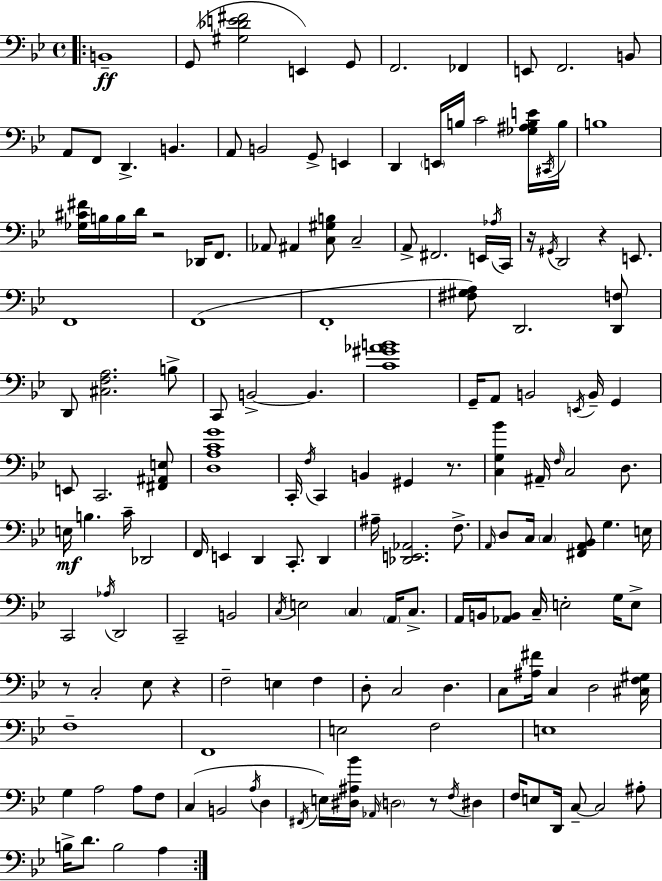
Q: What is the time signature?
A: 4/4